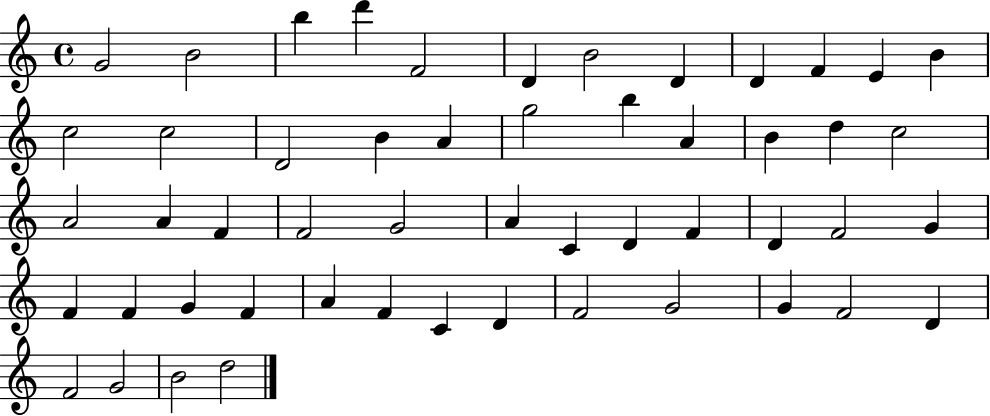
{
  \clef treble
  \time 4/4
  \defaultTimeSignature
  \key c \major
  g'2 b'2 | b''4 d'''4 f'2 | d'4 b'2 d'4 | d'4 f'4 e'4 b'4 | \break c''2 c''2 | d'2 b'4 a'4 | g''2 b''4 a'4 | b'4 d''4 c''2 | \break a'2 a'4 f'4 | f'2 g'2 | a'4 c'4 d'4 f'4 | d'4 f'2 g'4 | \break f'4 f'4 g'4 f'4 | a'4 f'4 c'4 d'4 | f'2 g'2 | g'4 f'2 d'4 | \break f'2 g'2 | b'2 d''2 | \bar "|."
}